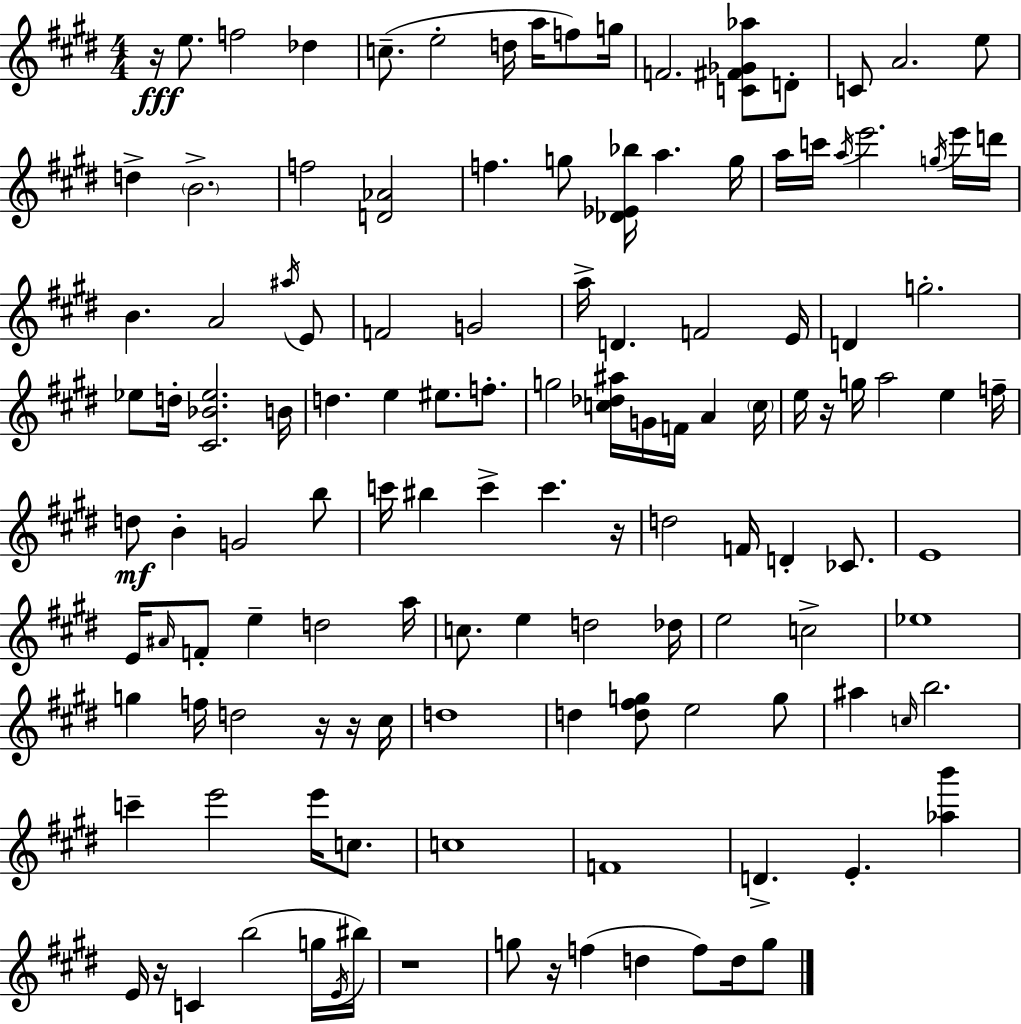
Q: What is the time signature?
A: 4/4